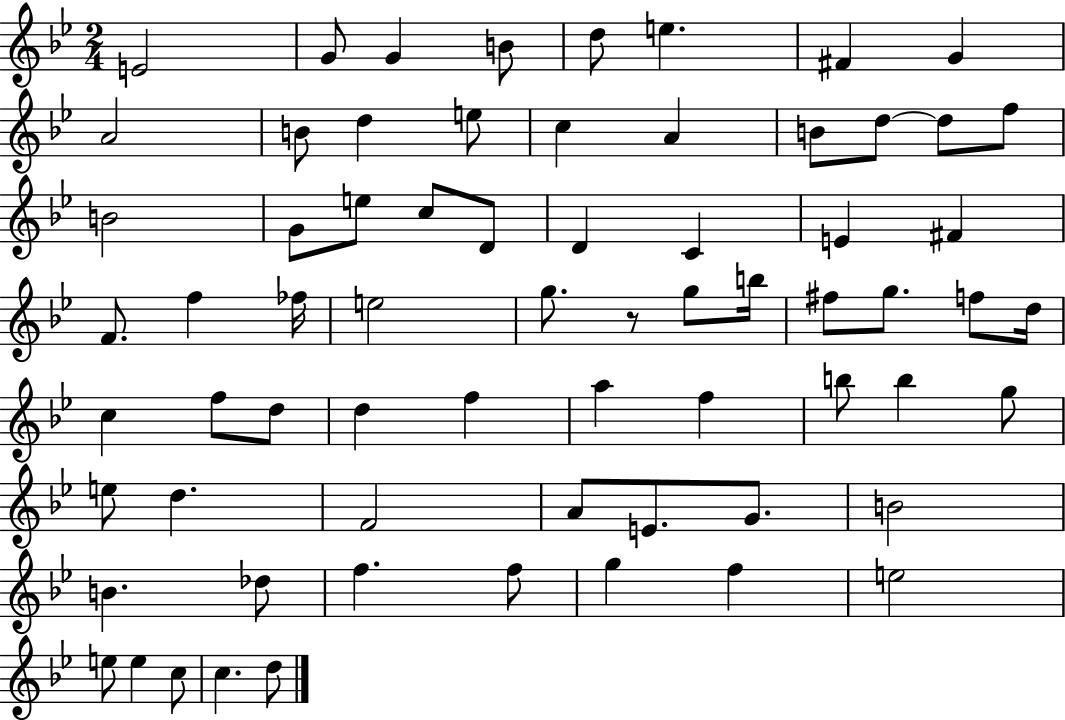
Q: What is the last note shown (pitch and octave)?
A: D5